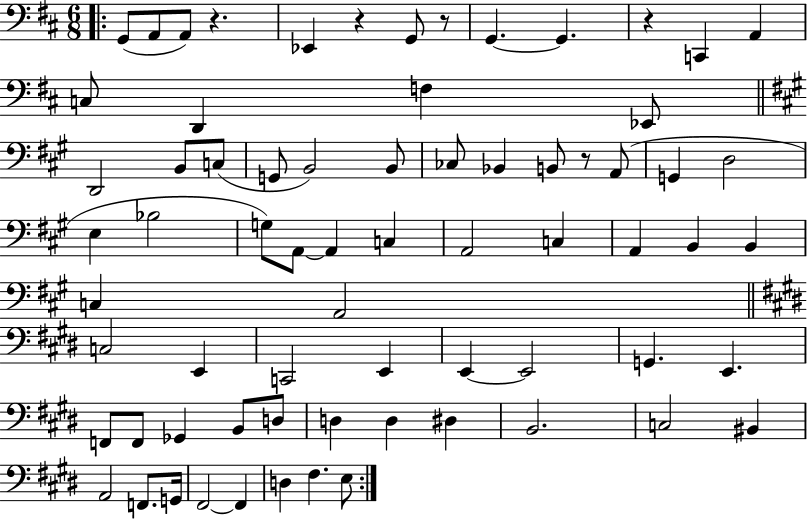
X:1
T:
M:6/8
L:1/8
K:D clef=bass
|: (G,, A,, A,,) z3 | _E,,2 z2 G,, z | G,,3- G,,3 | z2 =C,,2 A,,2 |
=C, D,,2 =F,2 _E,, ||
K:A clef=bass
D,,4 B,, (=C, | =G,, B,,4) B,, | _C, _B,,2 =B,, z (A,, | =G,,2 D,4 |
E,2 _B,4 | =G,) A,,- A,,2 =C,2 | A,,4 =C,2 | A,,2 B,,2 B,,2 |
=C,2 A,,4 ||
K:E clef=bass
=C,4 E,,2 | =C,,4 E,,2 | E,,2- E,,4 | =G,,3 E,,3 |
=F,, =F,, _G,,2 B,, =D, | =D,2 =D,2 ^D,2 | B,,6 | =C,4 ^B,,2 |
A,,4 =F,,3/2 =G,,/2 | F,,4- F,,2 | =D,2 F,3 E, :|